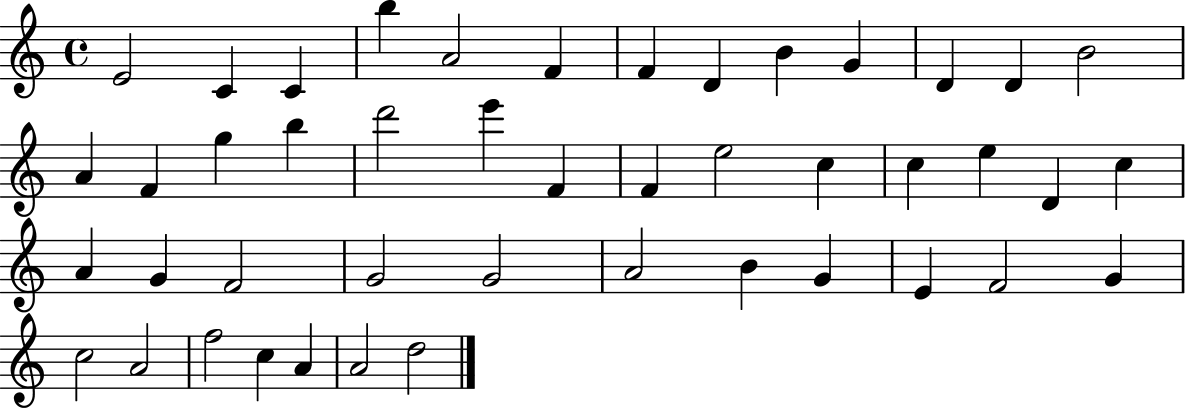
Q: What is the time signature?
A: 4/4